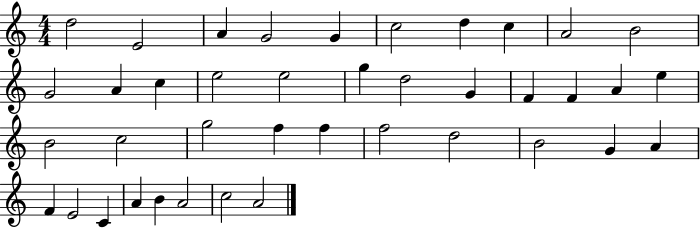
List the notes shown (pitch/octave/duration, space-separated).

D5/h E4/h A4/q G4/h G4/q C5/h D5/q C5/q A4/h B4/h G4/h A4/q C5/q E5/h E5/h G5/q D5/h G4/q F4/q F4/q A4/q E5/q B4/h C5/h G5/h F5/q F5/q F5/h D5/h B4/h G4/q A4/q F4/q E4/h C4/q A4/q B4/q A4/h C5/h A4/h